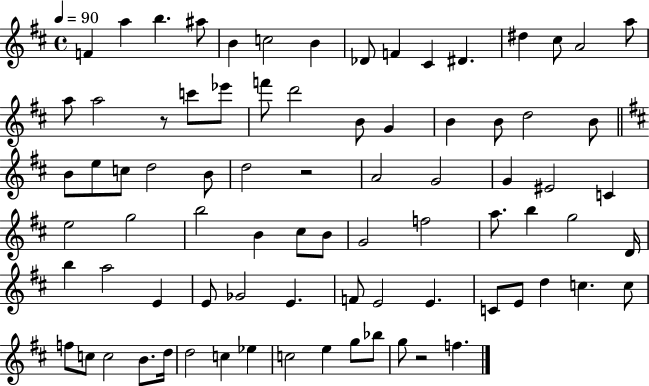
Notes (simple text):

F4/q A5/q B5/q. A#5/e B4/q C5/h B4/q Db4/e F4/q C#4/q D#4/q. D#5/q C#5/e A4/h A5/e A5/e A5/h R/e C6/e Eb6/e F6/e D6/h B4/e G4/q B4/q B4/e D5/h B4/e B4/e E5/e C5/e D5/h B4/e D5/h R/h A4/h G4/h G4/q E#4/h C4/q E5/h G5/h B5/h B4/q C#5/e B4/e G4/h F5/h A5/e. B5/q G5/h D4/s B5/q A5/h E4/q E4/e Gb4/h E4/q. F4/e E4/h E4/q. C4/e E4/e D5/q C5/q. C5/e F5/e C5/e C5/h B4/e. D5/s D5/h C5/q Eb5/q C5/h E5/q G5/e Bb5/e G5/e R/h F5/q.